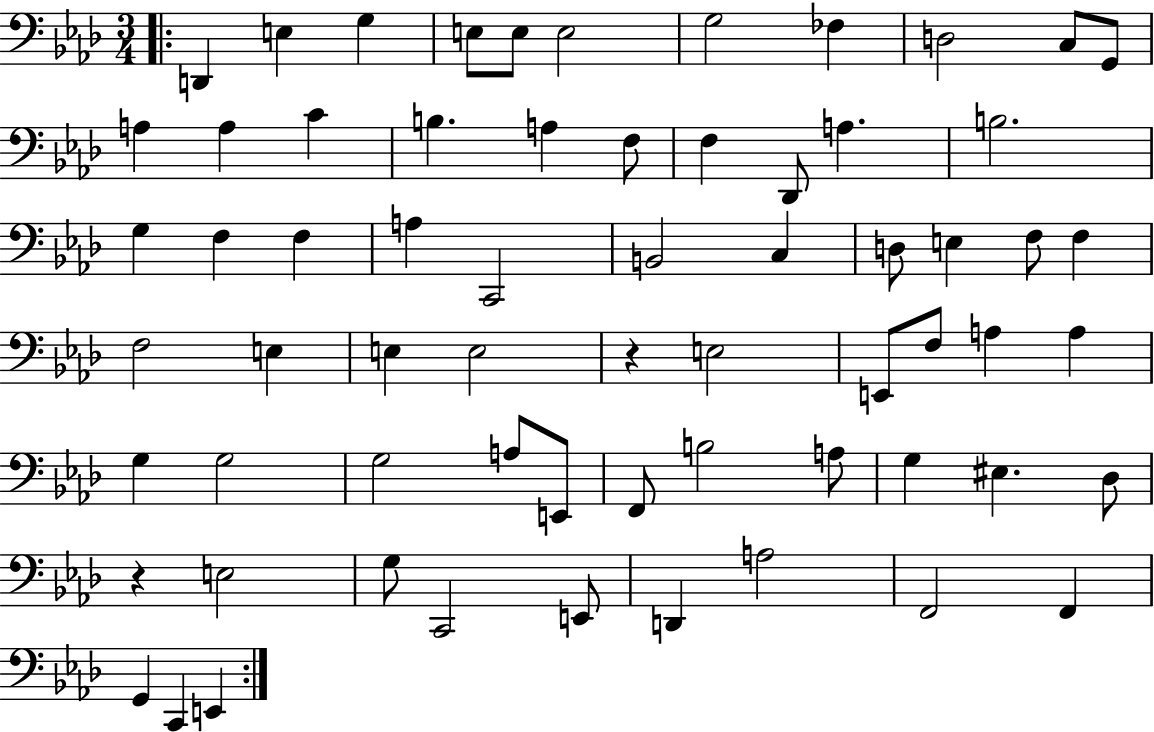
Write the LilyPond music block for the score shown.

{
  \clef bass
  \numericTimeSignature
  \time 3/4
  \key aes \major
  \repeat volta 2 { \bar ".|:" d,4 e4 g4 | e8 e8 e2 | g2 fes4 | d2 c8 g,8 | \break a4 a4 c'4 | b4. a4 f8 | f4 des,8 a4. | b2. | \break g4 f4 f4 | a4 c,2 | b,2 c4 | d8 e4 f8 f4 | \break f2 e4 | e4 e2 | r4 e2 | e,8 f8 a4 a4 | \break g4 g2 | g2 a8 e,8 | f,8 b2 a8 | g4 eis4. des8 | \break r4 e2 | g8 c,2 e,8 | d,4 a2 | f,2 f,4 | \break g,4 c,4 e,4 | }
}